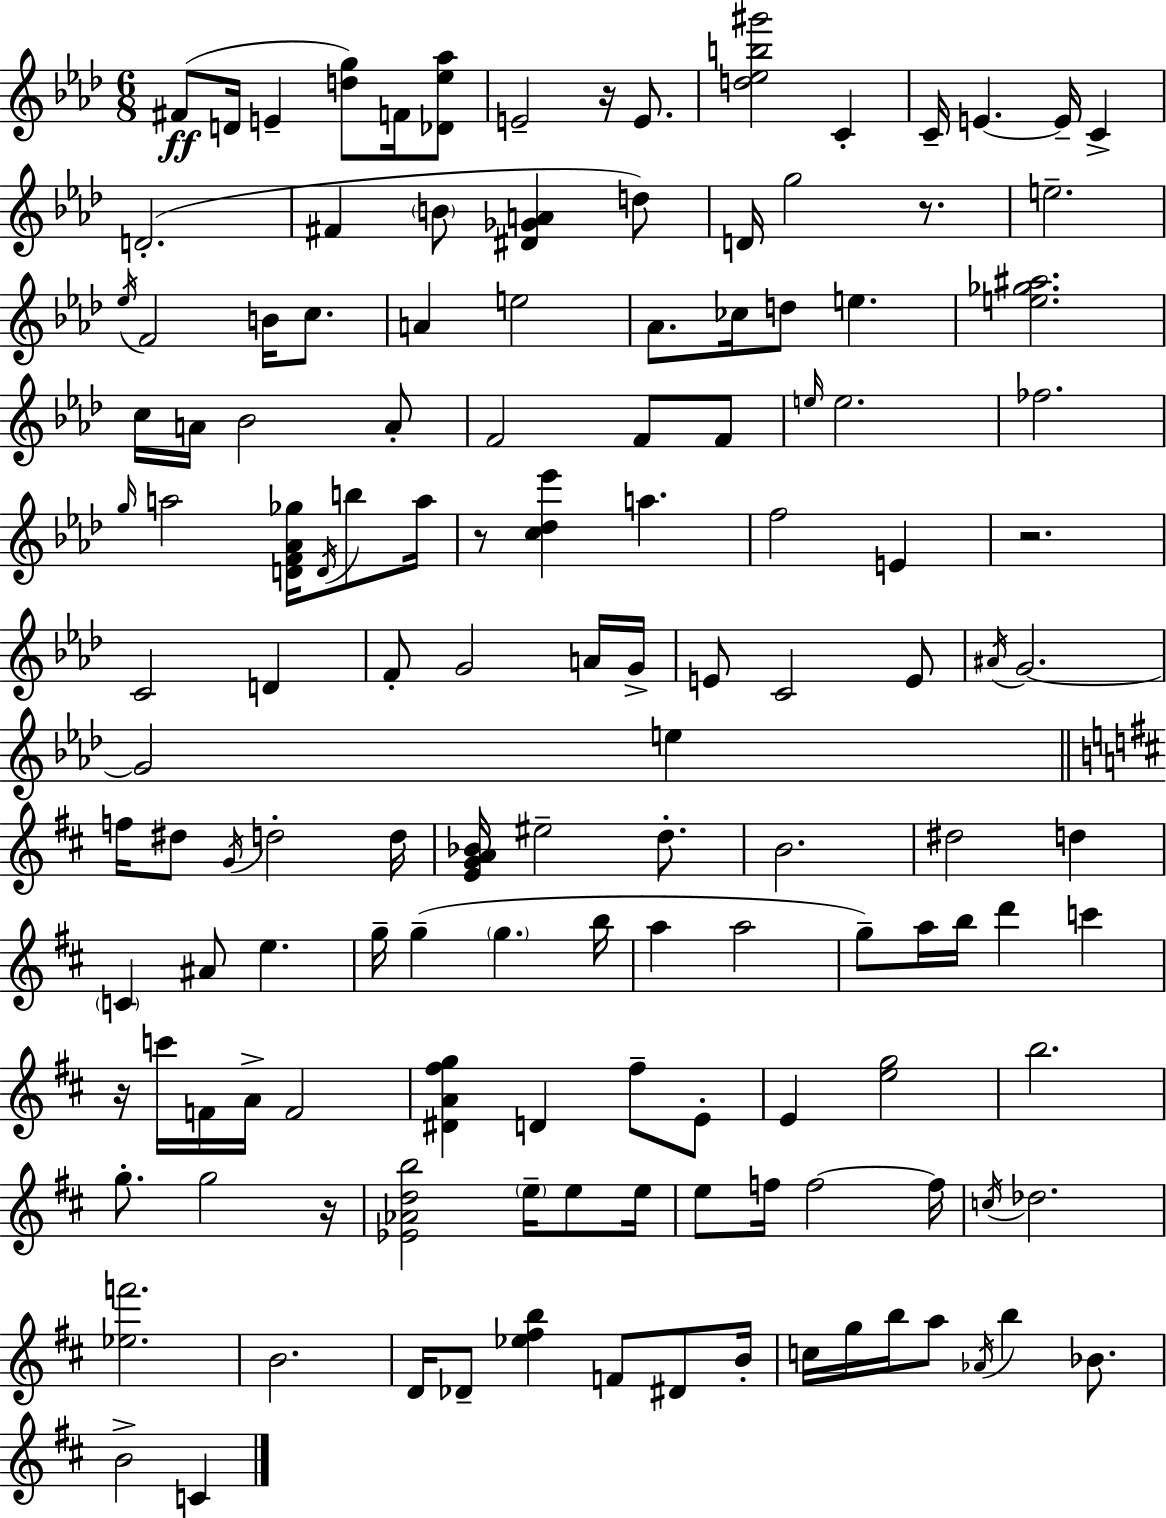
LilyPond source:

{
  \clef treble
  \numericTimeSignature
  \time 6/8
  \key f \minor
  fis'8(\ff d'16 e'4-- <d'' g''>8) f'16 <des' ees'' aes''>8 | e'2-- r16 e'8. | <d'' ees'' b'' gis'''>2 c'4-. | c'16-- e'4.~ e'16-- c'4-> | \break d'2.-.( | fis'4 \parenthesize b'8 <dis' ges' a'>4 d''8) | d'16 g''2 r8. | e''2.-- | \break \acciaccatura { ees''16 } f'2 b'16 c''8. | a'4 e''2 | aes'8. ces''16 d''8 e''4. | <e'' ges'' ais''>2. | \break c''16 a'16 bes'2 a'8-. | f'2 f'8 f'8 | \grace { e''16 } e''2. | fes''2. | \break \grace { g''16 } a''2 <d' f' aes' ges''>16 \acciaccatura { d'16 } b''8 a''16 | r8 <c'' des'' ees'''>4 a''4. | f''2 e'4 | r2. | \break c'2 d'4 | f'8-. g'2 a'16 g'16-> | e'8 c'2 e'8 | \acciaccatura { ais'16 } g'2.~ | \break g'2 e''4 | \bar "||" \break \key d \major f''16 dis''8 \acciaccatura { g'16 } d''2-. d''16 | <e' g' a' bes'>16 eis''2-- d''8.-. | b'2. | dis''2 d''4 | \break \parenthesize c'4 ais'8 e''4. | g''16-- g''4--( \parenthesize g''4. b''16 | a''4 a''2 | g''8--) a''16 b''16 d'''4 c'''4 | \break r16 c'''16 f'16 a'16-> f'2 | <dis' a' fis'' g''>4 d'4 fis''8-- e'8-. | e'4 <e'' g''>2 | b''2. | \break g''8.-. g''2 r16 | <ees' aes' d'' b''>2 \parenthesize e''16-- e''8 e''16 | e''8 f''16 f''2~ f''16 | \acciaccatura { c''16 } des''2. | \break <ees'' f'''>2. | b'2. | d'16 des'8-- <ees'' fis'' b''>4 f'8 dis'8 b'16-. | c''16 g''16 b''16 a''8 \acciaccatura { aes'16 } b''4 bes'8. | \break b'2-> c'4 | \bar "|."
}